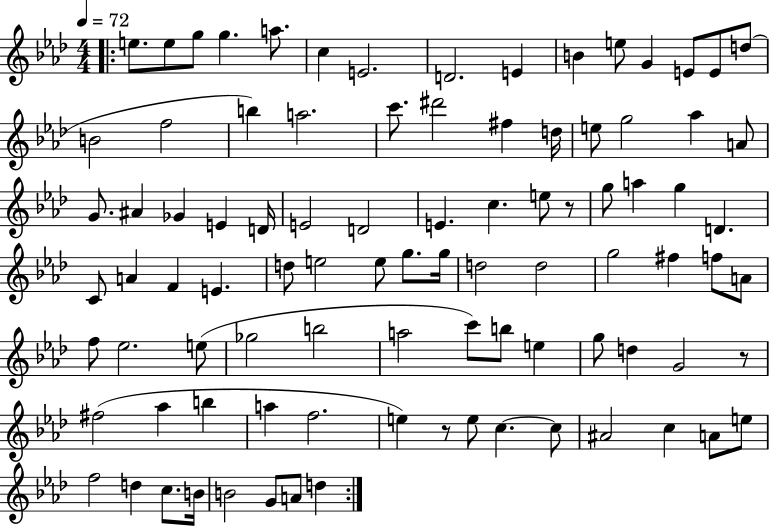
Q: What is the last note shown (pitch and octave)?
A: D5